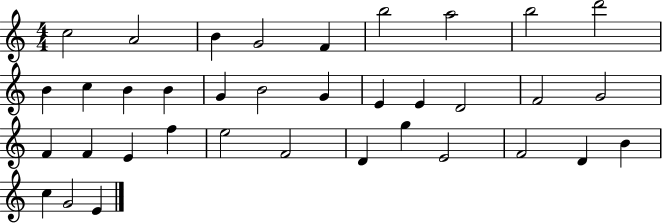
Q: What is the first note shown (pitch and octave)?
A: C5